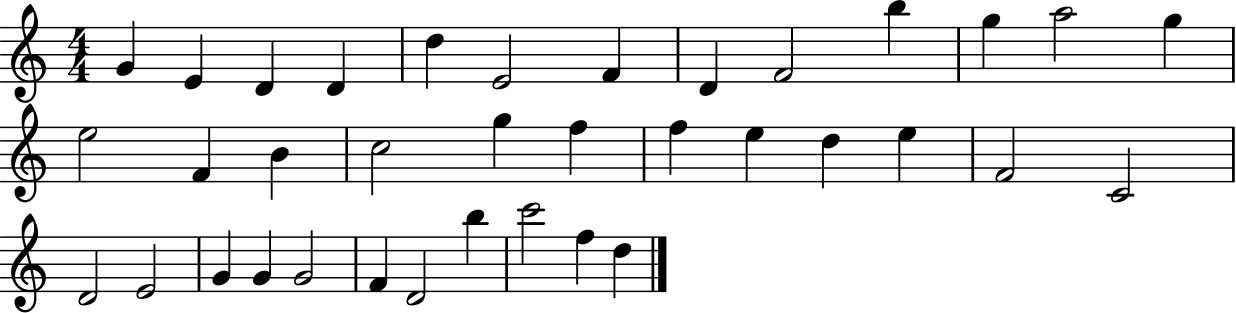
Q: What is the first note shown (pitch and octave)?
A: G4